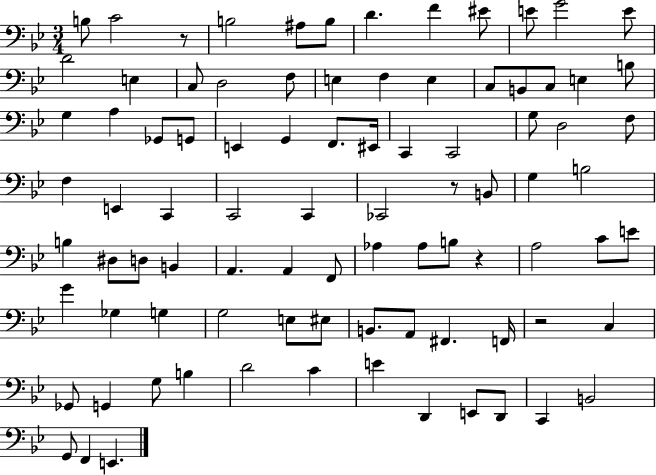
B3/e C4/h R/e B3/h A#3/e B3/e D4/q. F4/q E#4/e E4/e G4/h E4/e D4/h E3/q C3/e D3/h F3/e E3/q F3/q E3/q C3/e B2/e C3/e E3/q B3/e G3/q A3/q Gb2/e G2/e E2/q G2/q F2/e. E#2/s C2/q C2/h G3/e D3/h F3/e F3/q E2/q C2/q C2/h C2/q Cb2/h R/e B2/e G3/q B3/h B3/q D#3/e D3/e B2/q A2/q. A2/q F2/e Ab3/q Ab3/e B3/e R/q A3/h C4/e E4/e G4/q Gb3/q G3/q G3/h E3/e E#3/e B2/e. A2/e F#2/q. F2/s R/h C3/q Gb2/e G2/q G3/e B3/q D4/h C4/q E4/q D2/q E2/e D2/e C2/q B2/h G2/e F2/q E2/q.